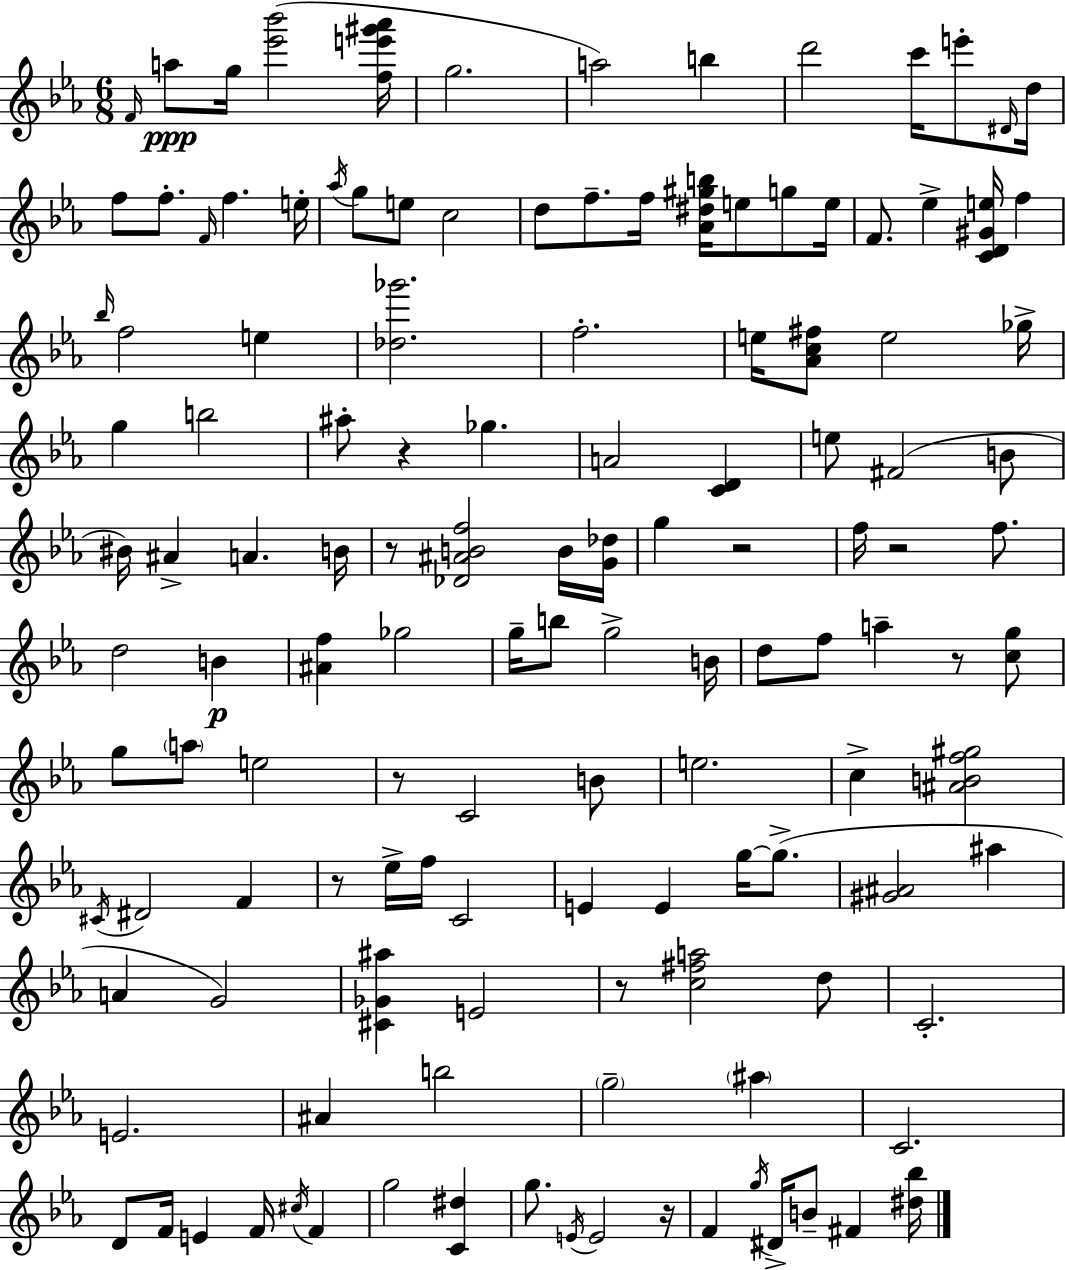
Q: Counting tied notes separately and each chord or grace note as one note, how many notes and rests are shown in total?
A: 132